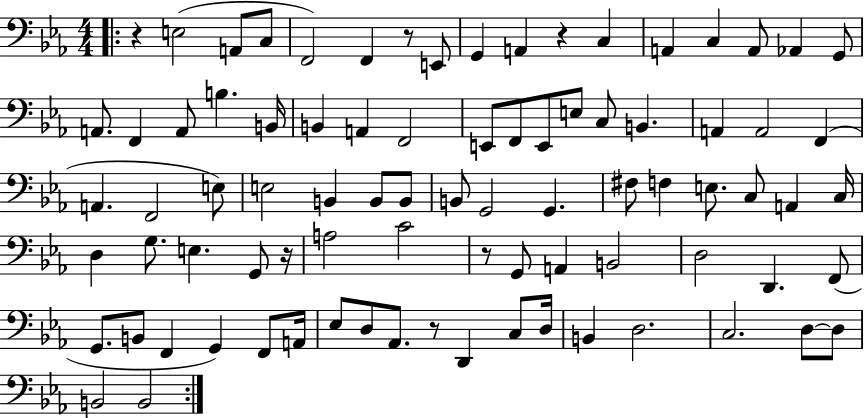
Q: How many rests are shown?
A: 6